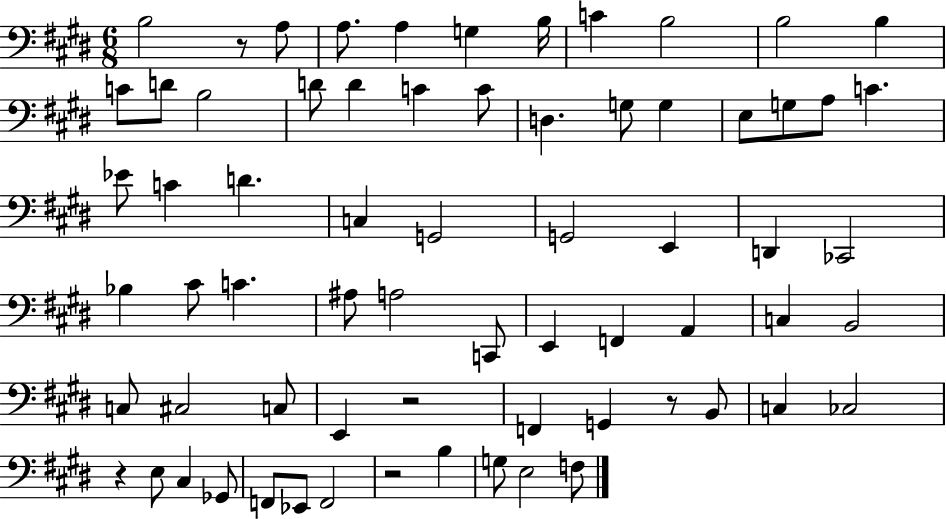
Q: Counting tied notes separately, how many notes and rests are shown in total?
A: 68